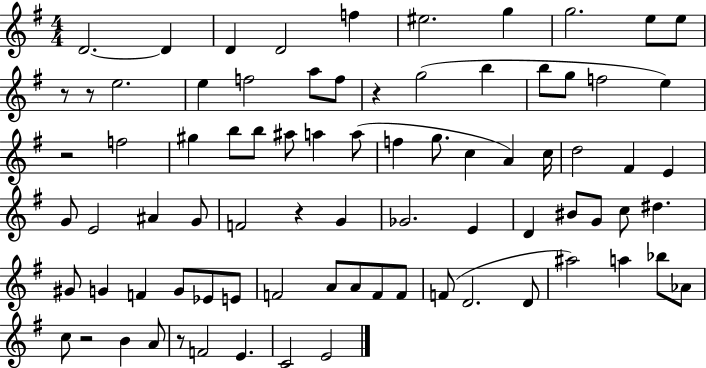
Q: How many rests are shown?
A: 7